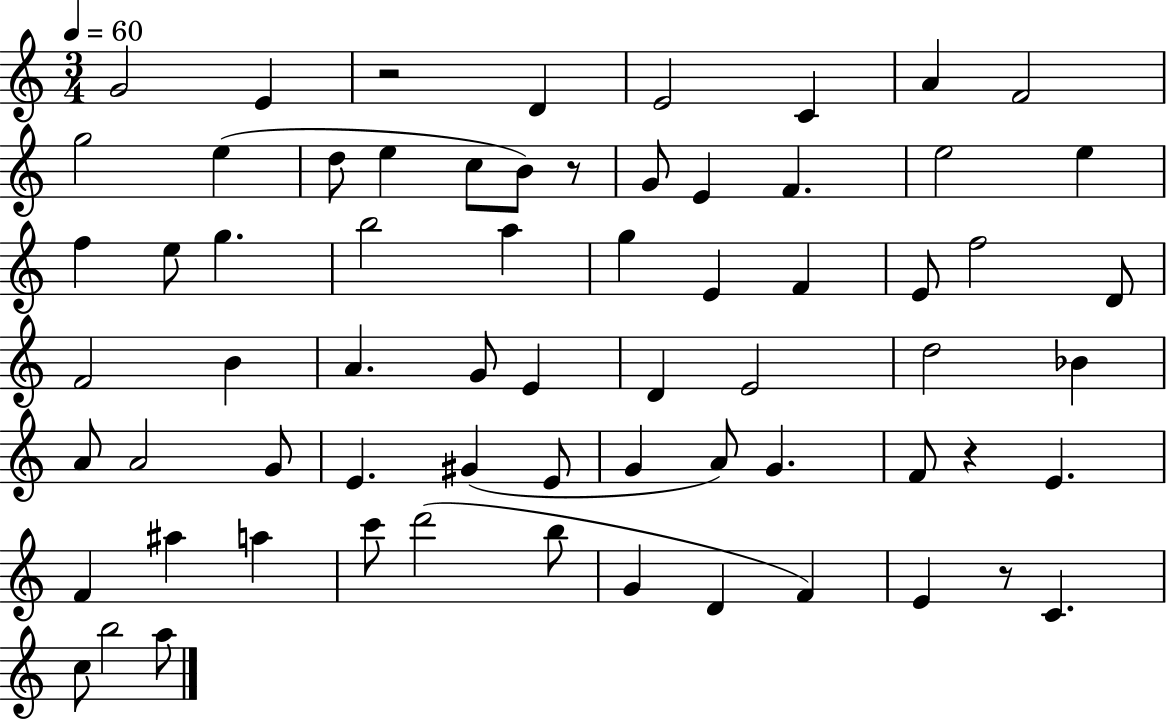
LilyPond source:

{
  \clef treble
  \numericTimeSignature
  \time 3/4
  \key c \major
  \tempo 4 = 60
  g'2 e'4 | r2 d'4 | e'2 c'4 | a'4 f'2 | \break g''2 e''4( | d''8 e''4 c''8 b'8) r8 | g'8 e'4 f'4. | e''2 e''4 | \break f''4 e''8 g''4. | b''2 a''4 | g''4 e'4 f'4 | e'8 f''2 d'8 | \break f'2 b'4 | a'4. g'8 e'4 | d'4 e'2 | d''2 bes'4 | \break a'8 a'2 g'8 | e'4. gis'4( e'8 | g'4 a'8) g'4. | f'8 r4 e'4. | \break f'4 ais''4 a''4 | c'''8 d'''2( b''8 | g'4 d'4 f'4) | e'4 r8 c'4. | \break c''8 b''2 a''8 | \bar "|."
}